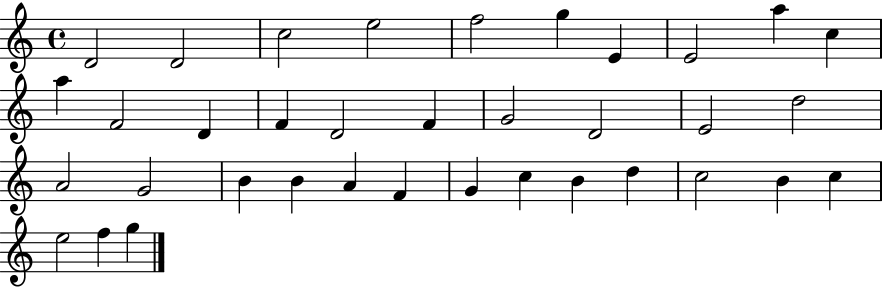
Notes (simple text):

D4/h D4/h C5/h E5/h F5/h G5/q E4/q E4/h A5/q C5/q A5/q F4/h D4/q F4/q D4/h F4/q G4/h D4/h E4/h D5/h A4/h G4/h B4/q B4/q A4/q F4/q G4/q C5/q B4/q D5/q C5/h B4/q C5/q E5/h F5/q G5/q